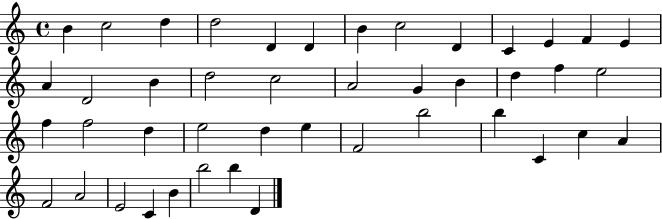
X:1
T:
M:C
L:1/8
K:C
B2 c4 d2 | d4 D2 D2 | B2 c4 D2 | C2 E2 F2 E2 |
A2 D4 B2 | d4 c4 | A4 G2 B2 | d2 f2 e4 |
f2 f4 d2 | e4 d2 e2 | F4 b4 | b2 C2 c2 A2 |
F4 A4 | E4 C2 B2 | b4 b2 D2 |]